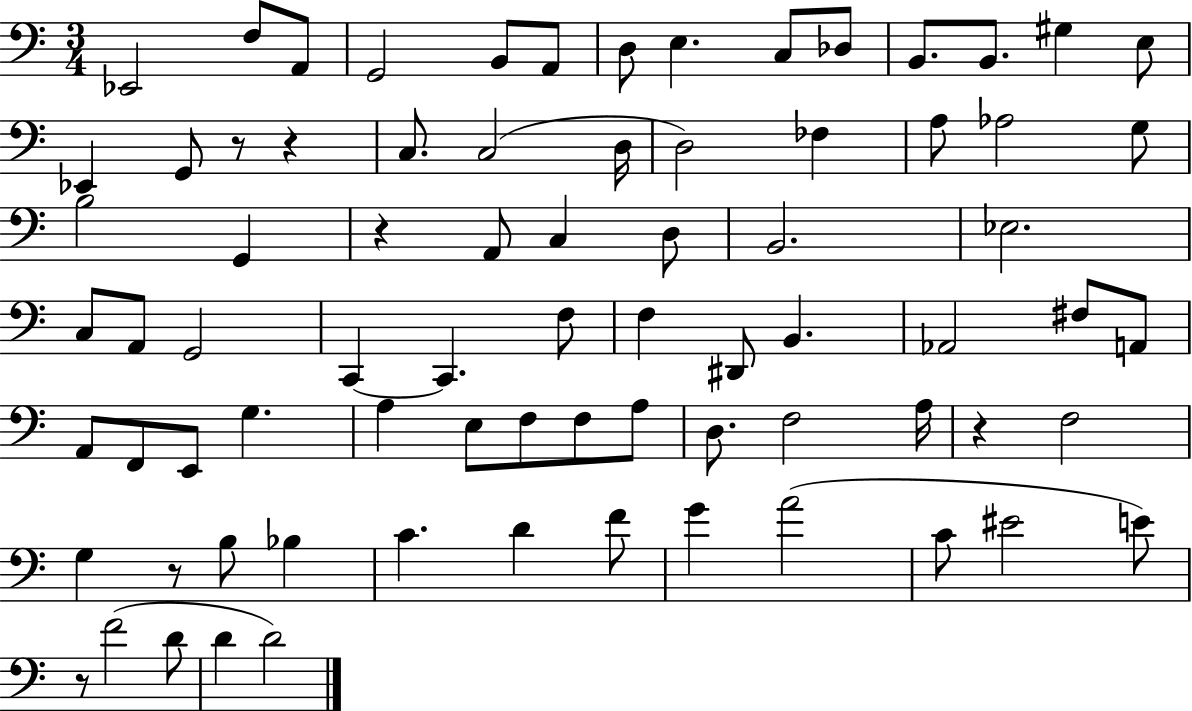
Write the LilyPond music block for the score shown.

{
  \clef bass
  \numericTimeSignature
  \time 3/4
  \key c \major
  ees,2 f8 a,8 | g,2 b,8 a,8 | d8 e4. c8 des8 | b,8. b,8. gis4 e8 | \break ees,4 g,8 r8 r4 | c8. c2( d16 | d2) fes4 | a8 aes2 g8 | \break b2 g,4 | r4 a,8 c4 d8 | b,2. | ees2. | \break c8 a,8 g,2 | c,4~ c,4. f8 | f4 dis,8 b,4. | aes,2 fis8 a,8 | \break a,8 f,8 e,8 g4. | a4 e8 f8 f8 a8 | d8. f2 a16 | r4 f2 | \break g4 r8 b8 bes4 | c'4. d'4 f'8 | g'4 a'2( | c'8 eis'2 e'8) | \break r8 f'2( d'8 | d'4 d'2) | \bar "|."
}